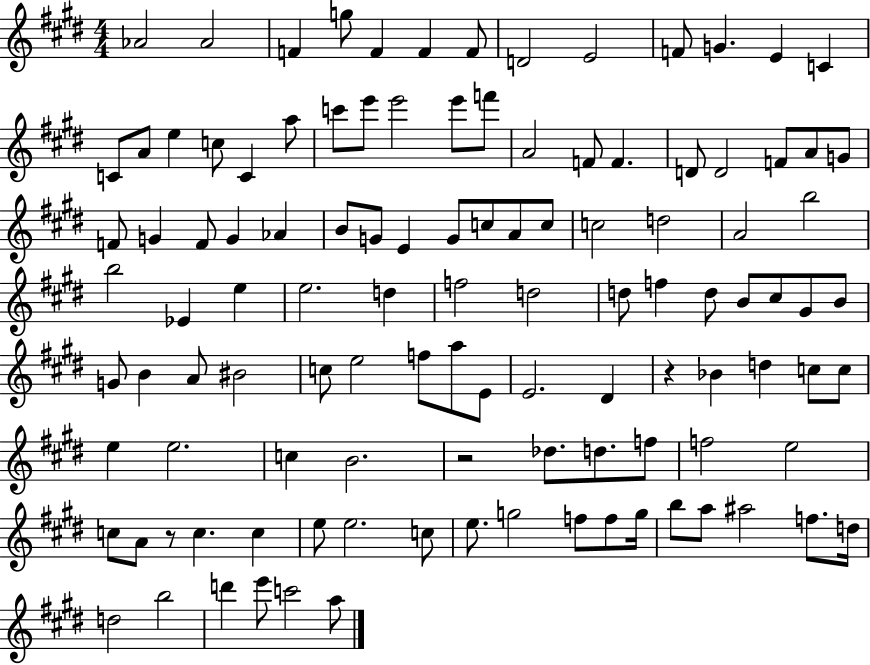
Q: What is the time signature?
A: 4/4